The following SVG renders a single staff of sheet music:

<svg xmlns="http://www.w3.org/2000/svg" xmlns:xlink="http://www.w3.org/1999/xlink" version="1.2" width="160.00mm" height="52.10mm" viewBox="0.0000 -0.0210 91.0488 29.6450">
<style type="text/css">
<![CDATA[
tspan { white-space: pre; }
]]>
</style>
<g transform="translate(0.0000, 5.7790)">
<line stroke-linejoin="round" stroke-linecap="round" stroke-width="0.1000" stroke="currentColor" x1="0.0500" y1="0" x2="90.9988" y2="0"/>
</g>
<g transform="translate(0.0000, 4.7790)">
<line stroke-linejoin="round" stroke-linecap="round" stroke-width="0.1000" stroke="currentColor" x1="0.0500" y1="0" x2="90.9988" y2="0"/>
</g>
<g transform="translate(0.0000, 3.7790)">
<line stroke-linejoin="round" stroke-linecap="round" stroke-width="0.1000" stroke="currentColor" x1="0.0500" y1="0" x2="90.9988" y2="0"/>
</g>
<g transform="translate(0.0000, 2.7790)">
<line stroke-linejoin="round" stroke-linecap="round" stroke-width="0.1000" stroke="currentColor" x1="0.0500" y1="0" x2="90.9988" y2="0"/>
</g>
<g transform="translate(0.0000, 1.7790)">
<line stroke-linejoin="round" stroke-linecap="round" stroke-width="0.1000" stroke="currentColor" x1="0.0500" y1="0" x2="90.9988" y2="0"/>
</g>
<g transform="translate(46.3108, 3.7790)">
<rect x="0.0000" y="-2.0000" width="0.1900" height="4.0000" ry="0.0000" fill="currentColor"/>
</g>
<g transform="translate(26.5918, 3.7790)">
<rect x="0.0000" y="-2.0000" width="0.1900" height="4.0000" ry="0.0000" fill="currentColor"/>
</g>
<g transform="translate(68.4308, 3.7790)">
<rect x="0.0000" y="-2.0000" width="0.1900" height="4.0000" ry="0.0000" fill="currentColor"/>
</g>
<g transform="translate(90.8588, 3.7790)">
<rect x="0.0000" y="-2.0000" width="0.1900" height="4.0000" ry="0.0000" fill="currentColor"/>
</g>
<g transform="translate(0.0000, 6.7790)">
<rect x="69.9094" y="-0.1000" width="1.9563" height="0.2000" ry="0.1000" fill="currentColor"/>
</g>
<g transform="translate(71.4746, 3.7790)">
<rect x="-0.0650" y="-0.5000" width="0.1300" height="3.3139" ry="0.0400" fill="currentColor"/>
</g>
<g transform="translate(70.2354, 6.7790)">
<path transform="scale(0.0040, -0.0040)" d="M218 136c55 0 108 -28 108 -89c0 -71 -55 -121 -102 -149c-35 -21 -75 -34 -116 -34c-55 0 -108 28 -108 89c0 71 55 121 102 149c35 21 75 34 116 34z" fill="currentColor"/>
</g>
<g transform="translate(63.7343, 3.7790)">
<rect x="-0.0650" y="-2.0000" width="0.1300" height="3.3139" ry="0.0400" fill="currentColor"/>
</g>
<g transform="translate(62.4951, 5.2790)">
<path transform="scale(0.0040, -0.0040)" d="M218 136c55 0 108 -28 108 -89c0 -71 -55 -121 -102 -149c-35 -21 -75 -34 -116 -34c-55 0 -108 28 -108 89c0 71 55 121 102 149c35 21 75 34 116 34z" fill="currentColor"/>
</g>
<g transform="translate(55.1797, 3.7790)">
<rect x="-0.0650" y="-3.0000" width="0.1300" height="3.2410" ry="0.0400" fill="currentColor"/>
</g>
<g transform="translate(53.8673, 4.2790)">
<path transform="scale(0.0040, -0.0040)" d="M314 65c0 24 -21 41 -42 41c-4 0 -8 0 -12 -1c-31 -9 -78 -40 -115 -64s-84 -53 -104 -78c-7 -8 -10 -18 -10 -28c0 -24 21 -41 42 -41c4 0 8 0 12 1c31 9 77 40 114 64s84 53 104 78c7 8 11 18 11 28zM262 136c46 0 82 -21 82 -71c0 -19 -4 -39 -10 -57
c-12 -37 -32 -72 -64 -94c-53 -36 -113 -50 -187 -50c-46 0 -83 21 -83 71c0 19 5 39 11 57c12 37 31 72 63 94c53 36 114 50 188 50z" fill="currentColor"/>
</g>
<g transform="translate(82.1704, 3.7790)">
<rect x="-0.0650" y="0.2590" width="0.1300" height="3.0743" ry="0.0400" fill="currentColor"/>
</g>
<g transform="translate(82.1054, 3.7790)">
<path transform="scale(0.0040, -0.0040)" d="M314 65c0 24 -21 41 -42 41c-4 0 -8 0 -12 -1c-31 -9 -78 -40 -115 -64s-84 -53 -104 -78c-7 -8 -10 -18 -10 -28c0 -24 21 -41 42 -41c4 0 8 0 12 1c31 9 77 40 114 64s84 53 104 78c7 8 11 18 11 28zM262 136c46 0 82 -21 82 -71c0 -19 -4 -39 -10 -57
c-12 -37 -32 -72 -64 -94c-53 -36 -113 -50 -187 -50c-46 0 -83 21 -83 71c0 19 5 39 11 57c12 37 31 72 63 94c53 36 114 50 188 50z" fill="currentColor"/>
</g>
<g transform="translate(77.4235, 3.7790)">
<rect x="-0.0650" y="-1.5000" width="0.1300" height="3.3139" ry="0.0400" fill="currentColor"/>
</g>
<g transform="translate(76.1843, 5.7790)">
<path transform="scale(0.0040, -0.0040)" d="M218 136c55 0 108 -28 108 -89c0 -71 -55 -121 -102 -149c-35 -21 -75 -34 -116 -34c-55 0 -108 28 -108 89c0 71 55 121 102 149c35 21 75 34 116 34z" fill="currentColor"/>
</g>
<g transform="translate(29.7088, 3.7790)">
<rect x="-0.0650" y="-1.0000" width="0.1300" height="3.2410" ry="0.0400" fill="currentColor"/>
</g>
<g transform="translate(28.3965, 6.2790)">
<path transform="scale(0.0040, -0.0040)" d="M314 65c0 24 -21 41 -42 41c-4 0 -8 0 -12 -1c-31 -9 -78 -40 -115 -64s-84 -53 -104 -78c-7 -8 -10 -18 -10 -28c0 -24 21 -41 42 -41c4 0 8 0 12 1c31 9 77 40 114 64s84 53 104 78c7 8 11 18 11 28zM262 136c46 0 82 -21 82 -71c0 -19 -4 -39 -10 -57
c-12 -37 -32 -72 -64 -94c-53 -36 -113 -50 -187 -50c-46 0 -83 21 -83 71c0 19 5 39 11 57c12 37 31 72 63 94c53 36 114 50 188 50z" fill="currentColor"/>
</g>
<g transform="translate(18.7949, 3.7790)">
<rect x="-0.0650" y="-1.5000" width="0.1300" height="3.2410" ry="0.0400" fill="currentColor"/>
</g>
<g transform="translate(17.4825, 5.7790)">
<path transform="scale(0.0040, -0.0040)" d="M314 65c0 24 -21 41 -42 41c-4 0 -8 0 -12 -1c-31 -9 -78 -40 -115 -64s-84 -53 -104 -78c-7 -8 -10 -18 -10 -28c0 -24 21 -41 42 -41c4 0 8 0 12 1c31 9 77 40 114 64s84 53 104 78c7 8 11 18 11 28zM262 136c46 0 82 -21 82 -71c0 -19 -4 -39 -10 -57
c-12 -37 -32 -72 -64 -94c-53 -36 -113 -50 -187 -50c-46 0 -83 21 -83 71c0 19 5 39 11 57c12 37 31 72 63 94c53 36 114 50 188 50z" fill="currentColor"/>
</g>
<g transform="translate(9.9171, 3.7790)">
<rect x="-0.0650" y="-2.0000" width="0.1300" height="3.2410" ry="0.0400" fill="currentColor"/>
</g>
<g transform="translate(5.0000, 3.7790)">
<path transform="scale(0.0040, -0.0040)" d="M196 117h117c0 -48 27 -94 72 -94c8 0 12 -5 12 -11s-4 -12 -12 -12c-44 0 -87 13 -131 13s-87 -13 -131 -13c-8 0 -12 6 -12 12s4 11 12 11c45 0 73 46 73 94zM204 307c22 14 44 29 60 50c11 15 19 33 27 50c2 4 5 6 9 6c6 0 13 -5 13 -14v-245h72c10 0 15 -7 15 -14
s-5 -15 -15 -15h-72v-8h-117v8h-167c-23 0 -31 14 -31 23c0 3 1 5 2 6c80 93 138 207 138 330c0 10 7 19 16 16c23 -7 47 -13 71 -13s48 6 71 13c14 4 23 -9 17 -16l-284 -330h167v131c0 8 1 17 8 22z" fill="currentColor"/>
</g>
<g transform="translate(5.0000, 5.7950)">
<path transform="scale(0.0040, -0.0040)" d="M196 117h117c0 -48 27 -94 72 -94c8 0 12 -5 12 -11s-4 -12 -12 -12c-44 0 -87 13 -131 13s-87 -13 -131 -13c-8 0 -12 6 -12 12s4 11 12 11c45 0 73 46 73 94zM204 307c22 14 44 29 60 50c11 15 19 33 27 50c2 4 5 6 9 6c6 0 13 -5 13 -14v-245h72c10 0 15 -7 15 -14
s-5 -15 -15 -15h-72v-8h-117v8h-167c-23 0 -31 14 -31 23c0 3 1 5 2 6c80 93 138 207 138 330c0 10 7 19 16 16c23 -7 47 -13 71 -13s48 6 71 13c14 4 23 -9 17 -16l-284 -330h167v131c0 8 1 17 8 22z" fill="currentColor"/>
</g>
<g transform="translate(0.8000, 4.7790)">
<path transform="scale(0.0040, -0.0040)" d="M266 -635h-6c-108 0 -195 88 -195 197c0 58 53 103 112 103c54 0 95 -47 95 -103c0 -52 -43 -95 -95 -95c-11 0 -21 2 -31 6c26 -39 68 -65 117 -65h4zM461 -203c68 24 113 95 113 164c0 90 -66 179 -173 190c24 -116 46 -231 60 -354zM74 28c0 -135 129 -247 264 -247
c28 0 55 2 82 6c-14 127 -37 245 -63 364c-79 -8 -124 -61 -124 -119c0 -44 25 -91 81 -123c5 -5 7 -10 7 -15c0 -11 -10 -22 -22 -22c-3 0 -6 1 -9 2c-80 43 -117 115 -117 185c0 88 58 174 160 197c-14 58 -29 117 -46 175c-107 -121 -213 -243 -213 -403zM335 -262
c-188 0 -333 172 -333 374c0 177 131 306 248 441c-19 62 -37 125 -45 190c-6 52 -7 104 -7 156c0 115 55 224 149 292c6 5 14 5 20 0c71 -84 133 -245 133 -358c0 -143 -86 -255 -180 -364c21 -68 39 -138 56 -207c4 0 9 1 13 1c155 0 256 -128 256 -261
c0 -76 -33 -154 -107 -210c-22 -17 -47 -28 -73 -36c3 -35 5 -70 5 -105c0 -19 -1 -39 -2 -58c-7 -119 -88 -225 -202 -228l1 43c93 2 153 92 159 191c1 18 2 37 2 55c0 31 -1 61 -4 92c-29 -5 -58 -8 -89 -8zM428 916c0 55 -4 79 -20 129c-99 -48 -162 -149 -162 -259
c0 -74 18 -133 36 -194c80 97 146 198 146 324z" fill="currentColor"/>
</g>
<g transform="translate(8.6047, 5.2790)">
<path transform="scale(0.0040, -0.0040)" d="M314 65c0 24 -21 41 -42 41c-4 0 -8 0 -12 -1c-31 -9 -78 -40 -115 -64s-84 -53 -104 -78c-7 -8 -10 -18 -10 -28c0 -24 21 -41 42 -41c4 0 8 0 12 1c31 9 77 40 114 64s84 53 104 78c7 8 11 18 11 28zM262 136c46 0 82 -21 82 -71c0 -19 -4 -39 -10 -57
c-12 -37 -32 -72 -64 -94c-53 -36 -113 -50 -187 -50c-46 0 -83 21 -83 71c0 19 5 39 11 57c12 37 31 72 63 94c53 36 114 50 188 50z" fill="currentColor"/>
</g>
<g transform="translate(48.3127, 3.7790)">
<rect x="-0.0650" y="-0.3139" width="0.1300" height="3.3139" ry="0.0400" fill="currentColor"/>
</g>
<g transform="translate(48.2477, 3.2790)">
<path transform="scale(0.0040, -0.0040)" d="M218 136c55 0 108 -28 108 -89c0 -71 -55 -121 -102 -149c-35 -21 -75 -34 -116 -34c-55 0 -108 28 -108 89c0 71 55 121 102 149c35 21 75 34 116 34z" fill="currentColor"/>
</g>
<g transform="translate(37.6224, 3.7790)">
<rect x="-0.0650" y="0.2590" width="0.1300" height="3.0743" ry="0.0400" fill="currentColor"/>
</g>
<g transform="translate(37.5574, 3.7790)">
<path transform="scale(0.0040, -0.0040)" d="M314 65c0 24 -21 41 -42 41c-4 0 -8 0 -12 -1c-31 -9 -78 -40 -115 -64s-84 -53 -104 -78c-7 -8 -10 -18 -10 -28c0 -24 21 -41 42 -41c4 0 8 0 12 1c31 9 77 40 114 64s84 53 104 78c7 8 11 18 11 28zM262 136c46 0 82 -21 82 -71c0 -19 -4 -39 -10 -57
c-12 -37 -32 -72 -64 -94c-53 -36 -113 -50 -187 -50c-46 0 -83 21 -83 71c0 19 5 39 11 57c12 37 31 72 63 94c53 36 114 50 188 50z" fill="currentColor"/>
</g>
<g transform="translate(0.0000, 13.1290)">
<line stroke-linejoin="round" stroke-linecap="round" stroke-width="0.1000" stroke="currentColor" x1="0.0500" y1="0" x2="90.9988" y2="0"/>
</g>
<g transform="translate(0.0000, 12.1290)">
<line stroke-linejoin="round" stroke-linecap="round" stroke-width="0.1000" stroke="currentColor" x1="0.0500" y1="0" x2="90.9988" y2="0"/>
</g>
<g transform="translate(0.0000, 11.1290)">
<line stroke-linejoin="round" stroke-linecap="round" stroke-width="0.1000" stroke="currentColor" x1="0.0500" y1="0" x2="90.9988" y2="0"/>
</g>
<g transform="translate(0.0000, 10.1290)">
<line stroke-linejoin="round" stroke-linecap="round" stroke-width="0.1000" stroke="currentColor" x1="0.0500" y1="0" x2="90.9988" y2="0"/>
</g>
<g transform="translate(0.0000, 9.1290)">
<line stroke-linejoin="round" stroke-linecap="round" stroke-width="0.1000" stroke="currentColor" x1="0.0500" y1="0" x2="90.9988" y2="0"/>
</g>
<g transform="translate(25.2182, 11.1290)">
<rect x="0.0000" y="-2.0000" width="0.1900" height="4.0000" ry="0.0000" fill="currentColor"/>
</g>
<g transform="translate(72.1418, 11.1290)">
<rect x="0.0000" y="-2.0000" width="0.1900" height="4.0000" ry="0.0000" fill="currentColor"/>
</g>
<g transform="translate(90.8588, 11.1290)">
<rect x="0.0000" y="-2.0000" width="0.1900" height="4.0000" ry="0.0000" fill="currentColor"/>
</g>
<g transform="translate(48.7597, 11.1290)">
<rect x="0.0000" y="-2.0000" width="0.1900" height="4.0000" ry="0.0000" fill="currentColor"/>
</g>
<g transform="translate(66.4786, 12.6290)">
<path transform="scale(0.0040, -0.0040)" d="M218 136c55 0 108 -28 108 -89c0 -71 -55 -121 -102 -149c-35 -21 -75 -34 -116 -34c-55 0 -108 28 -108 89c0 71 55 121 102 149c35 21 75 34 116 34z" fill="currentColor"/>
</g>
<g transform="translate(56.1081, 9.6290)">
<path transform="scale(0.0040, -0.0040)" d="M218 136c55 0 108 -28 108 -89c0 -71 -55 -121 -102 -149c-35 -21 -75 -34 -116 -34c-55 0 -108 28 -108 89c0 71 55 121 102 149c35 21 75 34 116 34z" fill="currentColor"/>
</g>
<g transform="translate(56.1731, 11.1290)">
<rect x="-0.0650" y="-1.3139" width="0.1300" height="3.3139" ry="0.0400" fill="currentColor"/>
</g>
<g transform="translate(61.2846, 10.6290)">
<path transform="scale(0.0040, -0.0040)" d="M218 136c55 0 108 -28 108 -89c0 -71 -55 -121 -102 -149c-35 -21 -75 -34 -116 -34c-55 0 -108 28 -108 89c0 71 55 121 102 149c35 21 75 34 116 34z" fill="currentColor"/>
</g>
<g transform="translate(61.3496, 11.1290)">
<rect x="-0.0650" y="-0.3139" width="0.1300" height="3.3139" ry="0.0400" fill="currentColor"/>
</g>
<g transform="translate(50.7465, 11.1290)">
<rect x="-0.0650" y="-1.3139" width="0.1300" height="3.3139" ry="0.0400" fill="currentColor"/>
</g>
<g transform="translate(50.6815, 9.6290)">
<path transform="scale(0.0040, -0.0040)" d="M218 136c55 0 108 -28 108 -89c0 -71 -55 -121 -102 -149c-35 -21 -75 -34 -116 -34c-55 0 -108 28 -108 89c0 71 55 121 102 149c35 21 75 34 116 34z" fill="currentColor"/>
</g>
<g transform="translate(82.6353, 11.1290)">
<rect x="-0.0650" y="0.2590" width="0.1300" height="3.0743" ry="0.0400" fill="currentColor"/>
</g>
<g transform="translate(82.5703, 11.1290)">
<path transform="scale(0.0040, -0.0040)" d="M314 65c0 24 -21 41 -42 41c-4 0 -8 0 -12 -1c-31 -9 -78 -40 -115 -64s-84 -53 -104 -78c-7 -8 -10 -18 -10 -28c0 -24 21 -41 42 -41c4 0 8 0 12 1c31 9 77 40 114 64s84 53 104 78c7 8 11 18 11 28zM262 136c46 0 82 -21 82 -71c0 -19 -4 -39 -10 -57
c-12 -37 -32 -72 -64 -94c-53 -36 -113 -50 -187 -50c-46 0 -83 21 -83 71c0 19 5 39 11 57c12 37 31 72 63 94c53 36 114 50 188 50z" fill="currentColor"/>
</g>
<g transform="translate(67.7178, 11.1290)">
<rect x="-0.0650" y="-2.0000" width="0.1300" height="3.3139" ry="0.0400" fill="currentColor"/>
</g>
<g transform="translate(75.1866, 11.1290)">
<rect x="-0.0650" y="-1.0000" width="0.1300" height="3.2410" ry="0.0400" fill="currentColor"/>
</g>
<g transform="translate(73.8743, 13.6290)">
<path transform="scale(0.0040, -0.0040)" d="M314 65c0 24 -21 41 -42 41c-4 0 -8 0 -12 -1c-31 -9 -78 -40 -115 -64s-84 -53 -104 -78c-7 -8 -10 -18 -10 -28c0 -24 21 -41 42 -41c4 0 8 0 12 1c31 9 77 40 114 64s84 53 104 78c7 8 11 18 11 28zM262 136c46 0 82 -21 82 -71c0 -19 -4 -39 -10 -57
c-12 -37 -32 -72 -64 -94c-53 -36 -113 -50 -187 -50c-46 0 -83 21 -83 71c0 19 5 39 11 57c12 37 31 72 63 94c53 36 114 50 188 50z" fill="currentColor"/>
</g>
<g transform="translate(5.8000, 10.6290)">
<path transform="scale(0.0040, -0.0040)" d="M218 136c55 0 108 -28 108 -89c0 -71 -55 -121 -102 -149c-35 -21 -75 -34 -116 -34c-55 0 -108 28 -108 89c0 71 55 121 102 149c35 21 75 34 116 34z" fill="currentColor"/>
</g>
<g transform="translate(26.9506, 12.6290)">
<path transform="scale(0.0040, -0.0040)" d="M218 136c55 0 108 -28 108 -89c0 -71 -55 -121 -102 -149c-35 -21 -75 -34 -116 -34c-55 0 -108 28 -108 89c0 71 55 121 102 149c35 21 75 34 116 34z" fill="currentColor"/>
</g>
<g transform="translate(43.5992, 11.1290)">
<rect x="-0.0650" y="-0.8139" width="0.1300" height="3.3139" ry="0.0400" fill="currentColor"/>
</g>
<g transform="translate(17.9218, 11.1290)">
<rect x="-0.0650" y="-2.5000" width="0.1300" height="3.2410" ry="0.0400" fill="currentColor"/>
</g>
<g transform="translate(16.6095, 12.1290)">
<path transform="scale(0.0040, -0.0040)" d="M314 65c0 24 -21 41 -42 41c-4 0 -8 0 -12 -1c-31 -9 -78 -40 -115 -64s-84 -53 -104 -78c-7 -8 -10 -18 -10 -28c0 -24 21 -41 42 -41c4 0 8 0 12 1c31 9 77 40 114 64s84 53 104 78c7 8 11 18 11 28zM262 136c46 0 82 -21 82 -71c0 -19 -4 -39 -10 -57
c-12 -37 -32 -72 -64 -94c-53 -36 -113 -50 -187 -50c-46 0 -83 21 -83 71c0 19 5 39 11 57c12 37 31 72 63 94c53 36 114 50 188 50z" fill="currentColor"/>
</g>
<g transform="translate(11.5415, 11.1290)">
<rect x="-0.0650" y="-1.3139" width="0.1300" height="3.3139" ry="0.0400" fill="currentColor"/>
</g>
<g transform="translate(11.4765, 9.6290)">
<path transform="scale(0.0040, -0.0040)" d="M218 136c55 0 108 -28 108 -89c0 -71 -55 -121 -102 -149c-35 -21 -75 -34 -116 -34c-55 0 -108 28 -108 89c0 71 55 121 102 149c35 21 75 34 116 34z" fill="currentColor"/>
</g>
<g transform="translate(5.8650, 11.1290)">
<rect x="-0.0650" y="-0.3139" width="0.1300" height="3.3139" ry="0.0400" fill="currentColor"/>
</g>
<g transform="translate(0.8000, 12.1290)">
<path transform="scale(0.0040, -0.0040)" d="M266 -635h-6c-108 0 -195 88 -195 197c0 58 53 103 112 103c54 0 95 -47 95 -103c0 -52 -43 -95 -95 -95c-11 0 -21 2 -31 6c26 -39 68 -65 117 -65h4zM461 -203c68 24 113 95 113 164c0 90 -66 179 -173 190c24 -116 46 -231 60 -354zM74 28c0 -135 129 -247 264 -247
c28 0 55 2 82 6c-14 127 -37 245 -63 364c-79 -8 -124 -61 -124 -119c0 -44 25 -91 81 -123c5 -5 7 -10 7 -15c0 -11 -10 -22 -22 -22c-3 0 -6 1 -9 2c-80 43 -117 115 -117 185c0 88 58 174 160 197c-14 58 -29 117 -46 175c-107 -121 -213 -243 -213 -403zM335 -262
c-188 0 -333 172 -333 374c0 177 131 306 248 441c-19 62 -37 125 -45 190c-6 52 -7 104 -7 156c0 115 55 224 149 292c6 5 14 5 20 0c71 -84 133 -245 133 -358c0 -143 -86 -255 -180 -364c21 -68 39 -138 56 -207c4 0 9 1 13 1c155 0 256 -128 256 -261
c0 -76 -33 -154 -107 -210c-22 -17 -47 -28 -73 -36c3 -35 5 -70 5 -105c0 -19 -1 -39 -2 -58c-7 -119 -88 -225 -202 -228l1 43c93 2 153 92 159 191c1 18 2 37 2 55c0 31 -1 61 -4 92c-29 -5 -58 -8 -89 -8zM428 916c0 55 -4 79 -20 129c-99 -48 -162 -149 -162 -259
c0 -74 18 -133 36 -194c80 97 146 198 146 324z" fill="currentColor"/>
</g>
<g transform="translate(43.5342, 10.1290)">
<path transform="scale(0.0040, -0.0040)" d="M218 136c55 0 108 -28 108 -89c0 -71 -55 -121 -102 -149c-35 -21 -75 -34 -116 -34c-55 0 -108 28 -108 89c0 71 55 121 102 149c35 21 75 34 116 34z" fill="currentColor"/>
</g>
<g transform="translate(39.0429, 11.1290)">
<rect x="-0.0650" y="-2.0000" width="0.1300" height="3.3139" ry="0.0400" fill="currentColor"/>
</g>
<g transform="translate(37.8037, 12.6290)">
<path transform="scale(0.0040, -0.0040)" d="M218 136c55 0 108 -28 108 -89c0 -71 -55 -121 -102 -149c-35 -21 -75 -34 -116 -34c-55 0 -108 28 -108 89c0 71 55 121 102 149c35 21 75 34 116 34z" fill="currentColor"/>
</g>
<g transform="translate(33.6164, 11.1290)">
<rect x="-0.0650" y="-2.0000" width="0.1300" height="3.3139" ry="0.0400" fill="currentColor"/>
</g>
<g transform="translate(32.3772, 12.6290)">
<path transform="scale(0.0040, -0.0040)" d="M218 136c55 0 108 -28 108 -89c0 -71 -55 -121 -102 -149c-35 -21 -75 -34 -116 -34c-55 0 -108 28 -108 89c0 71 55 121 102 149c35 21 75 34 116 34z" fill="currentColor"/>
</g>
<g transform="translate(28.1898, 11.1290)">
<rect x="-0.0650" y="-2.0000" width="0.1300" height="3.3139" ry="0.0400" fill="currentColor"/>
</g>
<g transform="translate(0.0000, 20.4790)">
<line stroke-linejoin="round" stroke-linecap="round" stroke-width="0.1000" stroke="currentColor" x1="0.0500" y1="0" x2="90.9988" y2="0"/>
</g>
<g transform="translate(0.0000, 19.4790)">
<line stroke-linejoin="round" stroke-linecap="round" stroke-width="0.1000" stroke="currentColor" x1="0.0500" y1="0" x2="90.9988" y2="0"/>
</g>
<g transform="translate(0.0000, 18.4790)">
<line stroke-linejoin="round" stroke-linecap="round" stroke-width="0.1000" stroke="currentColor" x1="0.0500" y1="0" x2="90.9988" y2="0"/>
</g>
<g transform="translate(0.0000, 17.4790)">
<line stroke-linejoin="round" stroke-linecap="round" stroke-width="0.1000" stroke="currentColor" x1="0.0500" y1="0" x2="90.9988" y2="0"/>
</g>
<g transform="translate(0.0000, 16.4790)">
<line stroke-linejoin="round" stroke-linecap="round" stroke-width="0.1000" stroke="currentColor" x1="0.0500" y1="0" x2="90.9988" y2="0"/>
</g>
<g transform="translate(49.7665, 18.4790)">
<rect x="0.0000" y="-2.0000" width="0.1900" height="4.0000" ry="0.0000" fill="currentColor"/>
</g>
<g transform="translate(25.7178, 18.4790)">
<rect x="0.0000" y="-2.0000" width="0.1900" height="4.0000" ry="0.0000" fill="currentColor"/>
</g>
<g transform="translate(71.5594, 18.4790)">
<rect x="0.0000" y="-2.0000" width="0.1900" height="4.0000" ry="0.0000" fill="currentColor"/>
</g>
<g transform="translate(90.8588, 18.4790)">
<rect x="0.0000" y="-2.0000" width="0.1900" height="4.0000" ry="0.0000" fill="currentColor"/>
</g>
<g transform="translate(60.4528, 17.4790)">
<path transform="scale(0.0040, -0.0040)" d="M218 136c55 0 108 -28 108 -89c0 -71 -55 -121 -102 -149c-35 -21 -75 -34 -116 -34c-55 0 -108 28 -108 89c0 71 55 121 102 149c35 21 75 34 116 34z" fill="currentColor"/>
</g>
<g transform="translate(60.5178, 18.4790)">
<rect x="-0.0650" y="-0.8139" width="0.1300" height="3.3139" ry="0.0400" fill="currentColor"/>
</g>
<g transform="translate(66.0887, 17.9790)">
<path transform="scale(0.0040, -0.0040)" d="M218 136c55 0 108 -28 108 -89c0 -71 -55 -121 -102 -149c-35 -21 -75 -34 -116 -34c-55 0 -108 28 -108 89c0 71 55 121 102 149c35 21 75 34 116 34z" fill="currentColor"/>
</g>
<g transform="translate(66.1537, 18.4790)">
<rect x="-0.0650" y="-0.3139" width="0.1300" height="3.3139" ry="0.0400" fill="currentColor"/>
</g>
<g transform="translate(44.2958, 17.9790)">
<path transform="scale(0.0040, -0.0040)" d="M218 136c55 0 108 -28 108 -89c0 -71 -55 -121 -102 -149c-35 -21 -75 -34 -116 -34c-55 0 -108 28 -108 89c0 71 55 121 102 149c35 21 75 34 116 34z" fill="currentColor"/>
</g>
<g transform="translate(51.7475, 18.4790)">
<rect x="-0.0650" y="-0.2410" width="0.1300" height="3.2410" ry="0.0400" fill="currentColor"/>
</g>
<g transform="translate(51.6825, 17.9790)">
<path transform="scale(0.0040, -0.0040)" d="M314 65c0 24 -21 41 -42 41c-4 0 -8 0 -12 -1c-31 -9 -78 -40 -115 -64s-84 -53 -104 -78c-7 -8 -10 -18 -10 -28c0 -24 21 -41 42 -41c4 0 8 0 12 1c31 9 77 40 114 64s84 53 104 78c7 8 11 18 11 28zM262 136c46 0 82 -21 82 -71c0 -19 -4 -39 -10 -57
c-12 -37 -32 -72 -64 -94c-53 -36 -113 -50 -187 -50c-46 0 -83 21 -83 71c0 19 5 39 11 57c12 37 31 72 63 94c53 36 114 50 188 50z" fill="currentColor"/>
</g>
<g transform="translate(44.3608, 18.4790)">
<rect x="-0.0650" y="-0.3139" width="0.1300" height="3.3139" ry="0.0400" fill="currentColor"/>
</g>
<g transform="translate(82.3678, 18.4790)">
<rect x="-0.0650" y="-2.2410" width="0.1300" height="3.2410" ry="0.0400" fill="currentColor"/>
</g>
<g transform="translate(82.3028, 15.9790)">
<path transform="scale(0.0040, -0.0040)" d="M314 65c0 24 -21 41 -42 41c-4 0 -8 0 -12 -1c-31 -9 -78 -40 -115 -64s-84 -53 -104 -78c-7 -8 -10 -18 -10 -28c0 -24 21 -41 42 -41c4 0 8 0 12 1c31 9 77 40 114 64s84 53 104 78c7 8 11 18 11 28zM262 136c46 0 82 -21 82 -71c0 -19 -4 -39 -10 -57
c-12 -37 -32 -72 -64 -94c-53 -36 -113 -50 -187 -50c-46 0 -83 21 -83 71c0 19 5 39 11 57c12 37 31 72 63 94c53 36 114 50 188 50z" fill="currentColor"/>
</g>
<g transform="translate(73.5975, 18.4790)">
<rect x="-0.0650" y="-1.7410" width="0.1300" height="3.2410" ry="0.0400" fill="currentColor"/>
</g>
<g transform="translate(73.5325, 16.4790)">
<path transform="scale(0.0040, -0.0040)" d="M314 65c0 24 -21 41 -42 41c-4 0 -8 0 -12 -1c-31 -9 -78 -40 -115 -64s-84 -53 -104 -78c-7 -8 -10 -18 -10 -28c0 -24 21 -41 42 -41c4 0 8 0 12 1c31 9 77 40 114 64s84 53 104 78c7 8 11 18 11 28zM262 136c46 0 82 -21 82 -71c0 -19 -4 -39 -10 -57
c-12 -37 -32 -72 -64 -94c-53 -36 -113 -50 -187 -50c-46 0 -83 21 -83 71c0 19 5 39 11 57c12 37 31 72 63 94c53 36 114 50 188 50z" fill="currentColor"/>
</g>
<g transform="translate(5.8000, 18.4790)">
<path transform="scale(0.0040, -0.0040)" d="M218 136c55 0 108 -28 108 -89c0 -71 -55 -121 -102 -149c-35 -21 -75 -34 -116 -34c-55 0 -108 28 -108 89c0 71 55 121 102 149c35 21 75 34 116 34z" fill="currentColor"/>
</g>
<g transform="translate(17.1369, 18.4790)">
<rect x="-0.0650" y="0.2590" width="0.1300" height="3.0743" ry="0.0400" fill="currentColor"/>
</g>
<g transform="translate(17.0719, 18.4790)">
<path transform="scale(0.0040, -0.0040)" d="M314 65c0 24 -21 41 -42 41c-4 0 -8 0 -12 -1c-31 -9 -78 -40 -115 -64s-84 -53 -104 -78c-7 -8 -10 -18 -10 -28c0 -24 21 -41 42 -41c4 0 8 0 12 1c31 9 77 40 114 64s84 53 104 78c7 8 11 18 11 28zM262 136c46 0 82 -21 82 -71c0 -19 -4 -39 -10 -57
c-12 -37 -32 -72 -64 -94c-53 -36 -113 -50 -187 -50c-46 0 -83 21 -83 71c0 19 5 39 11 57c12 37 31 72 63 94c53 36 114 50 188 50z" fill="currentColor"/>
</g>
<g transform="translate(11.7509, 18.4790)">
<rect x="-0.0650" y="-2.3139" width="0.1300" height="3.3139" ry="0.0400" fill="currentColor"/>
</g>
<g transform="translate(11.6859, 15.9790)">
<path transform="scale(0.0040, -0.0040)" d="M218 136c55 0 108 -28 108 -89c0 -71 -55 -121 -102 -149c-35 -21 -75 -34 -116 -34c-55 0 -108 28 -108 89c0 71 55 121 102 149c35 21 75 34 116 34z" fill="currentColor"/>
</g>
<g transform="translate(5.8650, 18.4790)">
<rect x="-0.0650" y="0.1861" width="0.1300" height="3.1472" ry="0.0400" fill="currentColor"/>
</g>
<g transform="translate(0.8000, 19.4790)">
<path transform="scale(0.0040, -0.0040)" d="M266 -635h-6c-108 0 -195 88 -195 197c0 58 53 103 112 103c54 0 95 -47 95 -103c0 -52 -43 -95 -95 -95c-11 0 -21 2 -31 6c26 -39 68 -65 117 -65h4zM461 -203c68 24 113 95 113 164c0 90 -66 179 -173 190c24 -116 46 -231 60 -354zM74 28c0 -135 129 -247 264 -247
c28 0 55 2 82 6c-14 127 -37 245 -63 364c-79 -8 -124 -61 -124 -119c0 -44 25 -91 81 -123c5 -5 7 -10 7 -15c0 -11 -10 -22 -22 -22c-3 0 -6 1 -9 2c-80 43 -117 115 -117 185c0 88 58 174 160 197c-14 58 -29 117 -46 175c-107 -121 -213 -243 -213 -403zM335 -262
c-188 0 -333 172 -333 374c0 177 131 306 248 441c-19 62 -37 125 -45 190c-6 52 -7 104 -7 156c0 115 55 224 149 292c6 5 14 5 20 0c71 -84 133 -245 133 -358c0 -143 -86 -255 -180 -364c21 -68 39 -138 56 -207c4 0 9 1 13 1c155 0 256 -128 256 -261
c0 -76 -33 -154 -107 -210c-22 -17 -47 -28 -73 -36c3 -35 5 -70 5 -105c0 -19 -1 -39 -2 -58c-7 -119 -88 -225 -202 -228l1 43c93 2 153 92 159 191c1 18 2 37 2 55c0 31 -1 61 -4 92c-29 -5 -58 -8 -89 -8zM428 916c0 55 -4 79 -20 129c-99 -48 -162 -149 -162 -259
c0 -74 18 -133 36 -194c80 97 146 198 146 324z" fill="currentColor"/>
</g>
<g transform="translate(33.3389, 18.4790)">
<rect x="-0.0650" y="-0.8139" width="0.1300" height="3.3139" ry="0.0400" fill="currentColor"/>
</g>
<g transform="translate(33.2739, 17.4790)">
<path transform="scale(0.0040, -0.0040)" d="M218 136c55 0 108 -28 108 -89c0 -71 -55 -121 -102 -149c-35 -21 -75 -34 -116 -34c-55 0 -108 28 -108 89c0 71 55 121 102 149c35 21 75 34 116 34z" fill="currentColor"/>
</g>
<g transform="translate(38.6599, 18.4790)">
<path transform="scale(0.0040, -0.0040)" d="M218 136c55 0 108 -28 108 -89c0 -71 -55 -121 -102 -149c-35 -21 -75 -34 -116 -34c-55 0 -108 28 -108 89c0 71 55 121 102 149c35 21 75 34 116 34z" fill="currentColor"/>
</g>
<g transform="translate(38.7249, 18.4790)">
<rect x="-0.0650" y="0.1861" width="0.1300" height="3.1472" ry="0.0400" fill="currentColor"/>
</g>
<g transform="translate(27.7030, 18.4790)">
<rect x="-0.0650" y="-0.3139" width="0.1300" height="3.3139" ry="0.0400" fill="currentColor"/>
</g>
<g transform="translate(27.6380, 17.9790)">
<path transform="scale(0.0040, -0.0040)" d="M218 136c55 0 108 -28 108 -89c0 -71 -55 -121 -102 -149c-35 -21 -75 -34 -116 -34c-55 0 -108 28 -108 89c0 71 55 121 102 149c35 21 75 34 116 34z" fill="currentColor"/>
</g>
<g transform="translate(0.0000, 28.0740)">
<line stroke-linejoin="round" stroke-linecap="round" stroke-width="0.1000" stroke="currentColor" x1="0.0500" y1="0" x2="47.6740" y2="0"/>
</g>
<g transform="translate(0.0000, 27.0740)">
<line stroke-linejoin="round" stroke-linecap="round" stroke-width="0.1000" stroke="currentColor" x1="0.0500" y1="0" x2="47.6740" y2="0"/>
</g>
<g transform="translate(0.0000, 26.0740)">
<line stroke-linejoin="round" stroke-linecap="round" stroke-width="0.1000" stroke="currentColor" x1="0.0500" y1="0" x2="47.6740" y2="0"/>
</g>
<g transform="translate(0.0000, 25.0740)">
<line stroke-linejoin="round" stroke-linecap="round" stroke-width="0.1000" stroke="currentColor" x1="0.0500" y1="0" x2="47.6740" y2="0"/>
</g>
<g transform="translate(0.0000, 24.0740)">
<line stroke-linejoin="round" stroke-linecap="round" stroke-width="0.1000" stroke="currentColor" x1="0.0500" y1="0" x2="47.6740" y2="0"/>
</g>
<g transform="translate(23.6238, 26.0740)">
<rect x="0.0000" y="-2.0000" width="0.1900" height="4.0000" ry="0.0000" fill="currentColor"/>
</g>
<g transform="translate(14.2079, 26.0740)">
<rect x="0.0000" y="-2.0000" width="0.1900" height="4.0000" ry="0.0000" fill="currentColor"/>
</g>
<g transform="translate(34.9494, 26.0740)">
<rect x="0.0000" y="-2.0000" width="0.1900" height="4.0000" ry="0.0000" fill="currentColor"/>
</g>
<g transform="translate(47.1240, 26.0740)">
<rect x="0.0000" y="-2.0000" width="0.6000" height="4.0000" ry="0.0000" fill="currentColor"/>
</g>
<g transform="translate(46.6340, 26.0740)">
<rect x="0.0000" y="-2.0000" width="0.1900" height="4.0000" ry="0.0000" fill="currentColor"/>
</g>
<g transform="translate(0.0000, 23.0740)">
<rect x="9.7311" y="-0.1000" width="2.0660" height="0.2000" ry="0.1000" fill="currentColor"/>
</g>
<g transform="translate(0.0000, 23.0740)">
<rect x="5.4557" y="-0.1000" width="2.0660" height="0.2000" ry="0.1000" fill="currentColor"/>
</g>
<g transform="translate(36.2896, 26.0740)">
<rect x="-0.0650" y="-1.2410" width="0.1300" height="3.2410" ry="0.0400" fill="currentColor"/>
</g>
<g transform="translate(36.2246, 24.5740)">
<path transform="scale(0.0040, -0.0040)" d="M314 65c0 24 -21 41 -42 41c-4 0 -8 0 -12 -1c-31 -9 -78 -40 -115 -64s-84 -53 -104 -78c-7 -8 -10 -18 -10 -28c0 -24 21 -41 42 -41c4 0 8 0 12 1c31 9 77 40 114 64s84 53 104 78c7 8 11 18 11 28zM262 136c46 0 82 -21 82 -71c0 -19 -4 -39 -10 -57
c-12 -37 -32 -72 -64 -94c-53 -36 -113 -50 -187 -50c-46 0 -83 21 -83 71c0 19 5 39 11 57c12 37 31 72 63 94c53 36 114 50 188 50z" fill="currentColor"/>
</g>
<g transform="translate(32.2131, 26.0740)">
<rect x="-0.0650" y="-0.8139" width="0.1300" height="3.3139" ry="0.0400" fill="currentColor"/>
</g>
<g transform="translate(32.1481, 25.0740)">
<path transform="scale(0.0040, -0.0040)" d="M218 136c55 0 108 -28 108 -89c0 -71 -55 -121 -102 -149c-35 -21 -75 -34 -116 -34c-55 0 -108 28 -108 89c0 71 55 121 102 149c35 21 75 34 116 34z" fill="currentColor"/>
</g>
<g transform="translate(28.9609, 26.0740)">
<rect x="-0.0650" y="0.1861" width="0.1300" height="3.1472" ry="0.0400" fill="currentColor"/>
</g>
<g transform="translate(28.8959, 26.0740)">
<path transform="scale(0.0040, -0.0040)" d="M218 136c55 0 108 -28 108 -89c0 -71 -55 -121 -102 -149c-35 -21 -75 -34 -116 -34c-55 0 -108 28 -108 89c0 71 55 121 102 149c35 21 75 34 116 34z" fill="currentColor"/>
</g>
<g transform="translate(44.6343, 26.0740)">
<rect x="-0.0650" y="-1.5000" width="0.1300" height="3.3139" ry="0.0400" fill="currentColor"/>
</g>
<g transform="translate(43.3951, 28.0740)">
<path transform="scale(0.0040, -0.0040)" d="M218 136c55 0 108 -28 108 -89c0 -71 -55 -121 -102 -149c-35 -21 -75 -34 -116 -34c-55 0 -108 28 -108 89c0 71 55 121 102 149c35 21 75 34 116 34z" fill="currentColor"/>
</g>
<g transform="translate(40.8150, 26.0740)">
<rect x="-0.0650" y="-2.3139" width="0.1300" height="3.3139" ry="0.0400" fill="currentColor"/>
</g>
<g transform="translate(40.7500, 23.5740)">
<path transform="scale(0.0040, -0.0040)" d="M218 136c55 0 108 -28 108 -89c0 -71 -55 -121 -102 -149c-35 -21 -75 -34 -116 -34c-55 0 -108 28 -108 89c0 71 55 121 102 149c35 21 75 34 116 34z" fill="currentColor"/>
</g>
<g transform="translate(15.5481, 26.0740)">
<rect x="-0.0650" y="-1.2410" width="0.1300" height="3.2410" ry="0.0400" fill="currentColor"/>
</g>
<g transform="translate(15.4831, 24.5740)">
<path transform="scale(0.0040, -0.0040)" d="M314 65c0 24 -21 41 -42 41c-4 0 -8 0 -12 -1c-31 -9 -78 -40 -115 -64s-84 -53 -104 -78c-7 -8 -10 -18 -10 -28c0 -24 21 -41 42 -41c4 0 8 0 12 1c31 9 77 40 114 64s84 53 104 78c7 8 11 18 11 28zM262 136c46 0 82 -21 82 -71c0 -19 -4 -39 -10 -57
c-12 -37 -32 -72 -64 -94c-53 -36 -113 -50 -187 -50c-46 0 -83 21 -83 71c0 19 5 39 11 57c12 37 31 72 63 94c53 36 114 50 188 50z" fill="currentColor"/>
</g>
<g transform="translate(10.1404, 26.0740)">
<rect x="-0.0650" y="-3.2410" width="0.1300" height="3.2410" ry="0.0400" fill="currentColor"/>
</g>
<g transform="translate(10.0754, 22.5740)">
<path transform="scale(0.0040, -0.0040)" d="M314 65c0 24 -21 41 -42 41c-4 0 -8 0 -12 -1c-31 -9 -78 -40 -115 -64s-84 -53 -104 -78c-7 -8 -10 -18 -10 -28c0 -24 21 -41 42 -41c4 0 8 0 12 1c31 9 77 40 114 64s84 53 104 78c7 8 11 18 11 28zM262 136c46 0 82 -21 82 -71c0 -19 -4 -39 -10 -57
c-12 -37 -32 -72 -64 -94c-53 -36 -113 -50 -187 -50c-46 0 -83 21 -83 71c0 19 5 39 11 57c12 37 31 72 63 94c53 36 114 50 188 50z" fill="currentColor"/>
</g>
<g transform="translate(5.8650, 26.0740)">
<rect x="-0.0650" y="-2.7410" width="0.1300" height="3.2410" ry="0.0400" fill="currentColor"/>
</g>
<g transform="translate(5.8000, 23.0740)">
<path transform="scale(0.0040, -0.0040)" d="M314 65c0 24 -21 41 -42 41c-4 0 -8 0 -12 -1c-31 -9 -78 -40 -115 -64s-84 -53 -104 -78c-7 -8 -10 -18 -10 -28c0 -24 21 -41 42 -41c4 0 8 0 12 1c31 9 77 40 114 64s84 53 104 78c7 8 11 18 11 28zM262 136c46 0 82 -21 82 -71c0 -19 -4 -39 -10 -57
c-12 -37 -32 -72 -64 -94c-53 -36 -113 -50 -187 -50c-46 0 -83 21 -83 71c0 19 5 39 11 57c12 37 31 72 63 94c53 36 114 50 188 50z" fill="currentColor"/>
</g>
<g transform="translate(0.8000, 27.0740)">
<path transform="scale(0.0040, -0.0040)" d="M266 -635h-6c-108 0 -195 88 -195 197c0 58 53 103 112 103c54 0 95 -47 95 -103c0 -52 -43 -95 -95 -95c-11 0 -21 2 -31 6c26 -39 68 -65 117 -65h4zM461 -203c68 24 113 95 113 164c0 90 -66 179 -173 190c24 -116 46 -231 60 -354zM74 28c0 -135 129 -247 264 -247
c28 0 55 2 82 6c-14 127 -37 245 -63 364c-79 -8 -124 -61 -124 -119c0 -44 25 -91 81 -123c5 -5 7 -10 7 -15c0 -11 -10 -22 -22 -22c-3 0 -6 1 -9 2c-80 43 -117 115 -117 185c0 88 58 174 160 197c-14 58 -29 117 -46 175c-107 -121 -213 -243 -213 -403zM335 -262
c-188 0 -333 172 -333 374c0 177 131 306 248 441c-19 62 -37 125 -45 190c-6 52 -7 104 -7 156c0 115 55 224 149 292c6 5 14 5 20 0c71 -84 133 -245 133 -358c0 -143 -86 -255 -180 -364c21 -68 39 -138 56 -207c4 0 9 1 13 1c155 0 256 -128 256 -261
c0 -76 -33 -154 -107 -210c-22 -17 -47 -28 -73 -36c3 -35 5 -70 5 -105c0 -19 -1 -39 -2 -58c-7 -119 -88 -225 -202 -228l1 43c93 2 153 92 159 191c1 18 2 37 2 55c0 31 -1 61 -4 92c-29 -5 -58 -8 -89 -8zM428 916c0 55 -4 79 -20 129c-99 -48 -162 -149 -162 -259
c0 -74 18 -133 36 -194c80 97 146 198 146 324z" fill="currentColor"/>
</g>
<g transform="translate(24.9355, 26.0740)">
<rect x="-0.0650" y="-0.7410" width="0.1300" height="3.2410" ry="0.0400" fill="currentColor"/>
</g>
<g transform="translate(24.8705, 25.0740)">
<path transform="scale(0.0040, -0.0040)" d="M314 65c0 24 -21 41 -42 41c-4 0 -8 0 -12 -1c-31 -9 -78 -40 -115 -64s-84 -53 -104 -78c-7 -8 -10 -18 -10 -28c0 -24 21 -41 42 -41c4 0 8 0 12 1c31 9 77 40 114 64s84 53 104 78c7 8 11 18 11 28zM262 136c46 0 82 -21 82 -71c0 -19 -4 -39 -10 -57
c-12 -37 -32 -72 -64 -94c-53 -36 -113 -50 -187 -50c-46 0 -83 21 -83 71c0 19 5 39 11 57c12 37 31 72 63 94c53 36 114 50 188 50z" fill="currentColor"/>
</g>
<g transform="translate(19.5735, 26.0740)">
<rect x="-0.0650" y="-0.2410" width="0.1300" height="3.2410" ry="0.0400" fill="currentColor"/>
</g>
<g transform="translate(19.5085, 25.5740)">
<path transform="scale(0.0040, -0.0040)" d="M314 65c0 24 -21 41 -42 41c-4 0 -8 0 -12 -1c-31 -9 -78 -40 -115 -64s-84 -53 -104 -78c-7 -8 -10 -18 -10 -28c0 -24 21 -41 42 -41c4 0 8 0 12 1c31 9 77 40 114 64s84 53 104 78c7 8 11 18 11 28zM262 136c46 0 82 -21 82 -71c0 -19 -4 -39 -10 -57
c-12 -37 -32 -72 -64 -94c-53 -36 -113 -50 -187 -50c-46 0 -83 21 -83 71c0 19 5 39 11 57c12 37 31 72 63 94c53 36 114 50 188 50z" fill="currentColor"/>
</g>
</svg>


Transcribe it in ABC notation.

X:1
T:
M:4/4
L:1/8
K:C
F4 E4 | D4 B4 | c2 A4 F2 | C2 E2 B4 |
c2 e2 G4 | F2 F2 F2 d2 | e2 e2 c2 F2 | D4 B4 |
B2 g2 B4 | c2 d2 B2 c2 | c4 d2 c2 | f4 g4 |
a4 b4 | e4 c4 | d4 B2 d2 | e4 g2 E2 |]